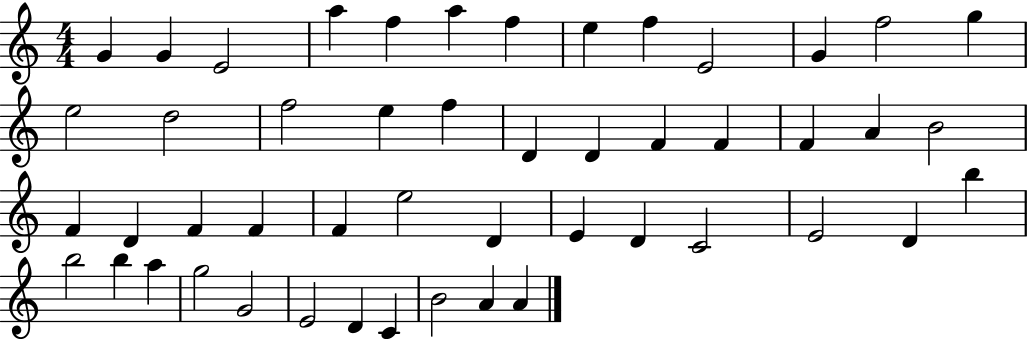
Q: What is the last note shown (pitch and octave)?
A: A4